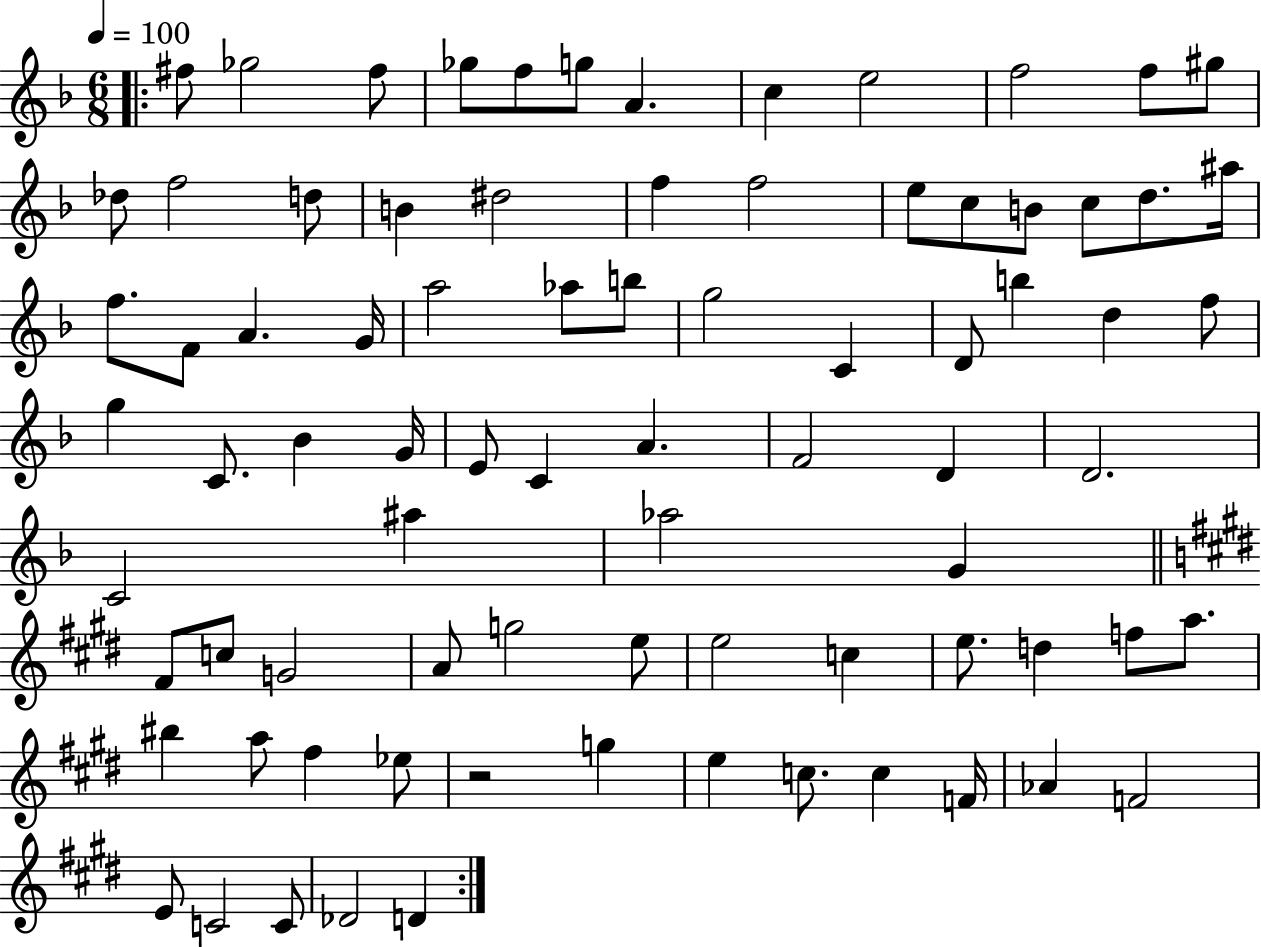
F#5/e Gb5/h F#5/e Gb5/e F5/e G5/e A4/q. C5/q E5/h F5/h F5/e G#5/e Db5/e F5/h D5/e B4/q D#5/h F5/q F5/h E5/e C5/e B4/e C5/e D5/e. A#5/s F5/e. F4/e A4/q. G4/s A5/h Ab5/e B5/e G5/h C4/q D4/e B5/q D5/q F5/e G5/q C4/e. Bb4/q G4/s E4/e C4/q A4/q. F4/h D4/q D4/h. C4/h A#5/q Ab5/h G4/q F#4/e C5/e G4/h A4/e G5/h E5/e E5/h C5/q E5/e. D5/q F5/e A5/e. B#5/q A5/e F#5/q Eb5/e R/h G5/q E5/q C5/e. C5/q F4/s Ab4/q F4/h E4/e C4/h C4/e Db4/h D4/q